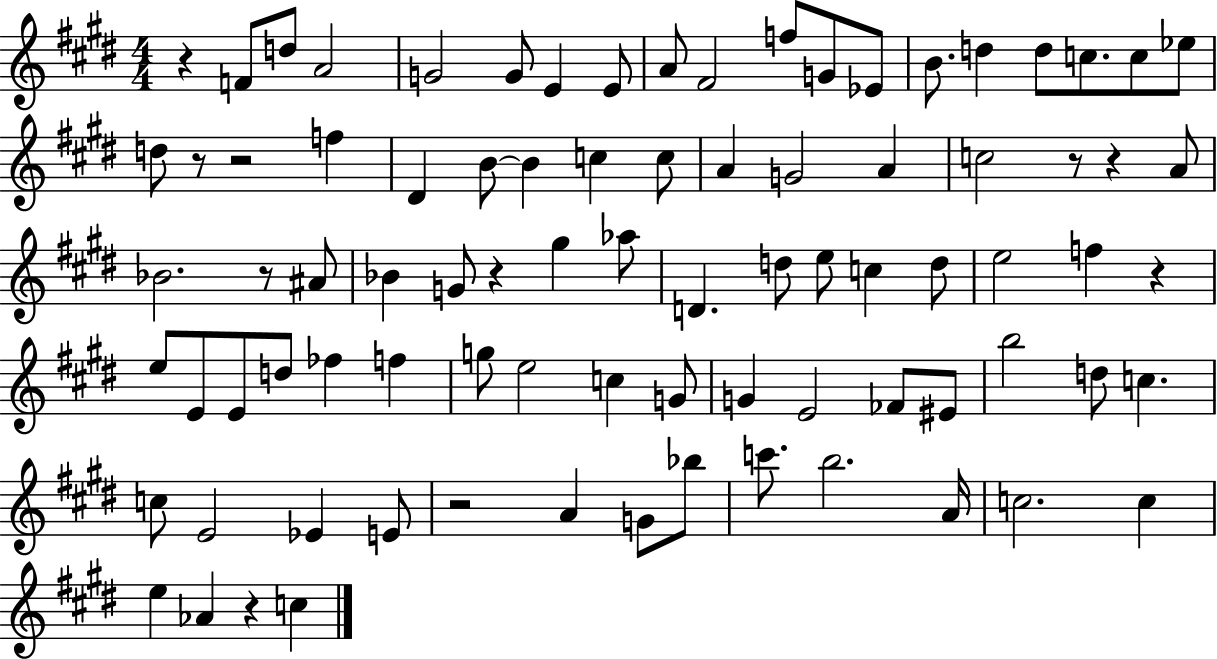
{
  \clef treble
  \numericTimeSignature
  \time 4/4
  \key e \major
  r4 f'8 d''8 a'2 | g'2 g'8 e'4 e'8 | a'8 fis'2 f''8 g'8 ees'8 | b'8. d''4 d''8 c''8. c''8 ees''8 | \break d''8 r8 r2 f''4 | dis'4 b'8~ b'4 c''4 c''8 | a'4 g'2 a'4 | c''2 r8 r4 a'8 | \break bes'2. r8 ais'8 | bes'4 g'8 r4 gis''4 aes''8 | d'4. d''8 e''8 c''4 d''8 | e''2 f''4 r4 | \break e''8 e'8 e'8 d''8 fes''4 f''4 | g''8 e''2 c''4 g'8 | g'4 e'2 fes'8 eis'8 | b''2 d''8 c''4. | \break c''8 e'2 ees'4 e'8 | r2 a'4 g'8 bes''8 | c'''8. b''2. a'16 | c''2. c''4 | \break e''4 aes'4 r4 c''4 | \bar "|."
}